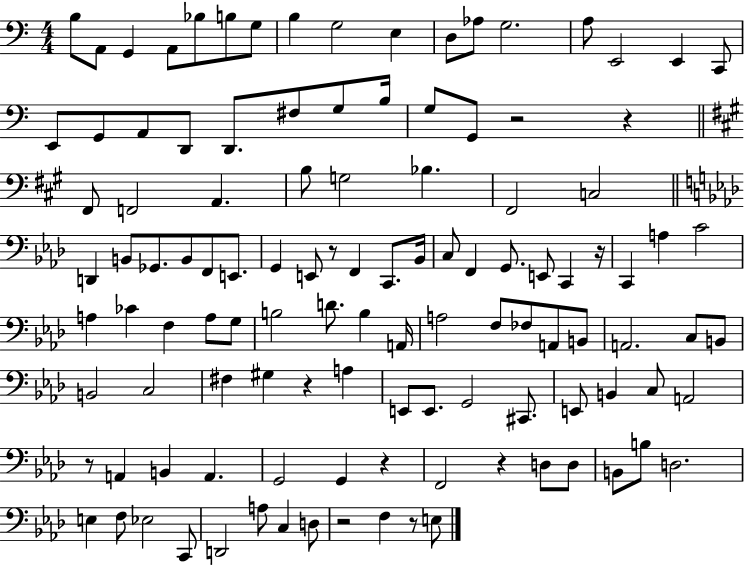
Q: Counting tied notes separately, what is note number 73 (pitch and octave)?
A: C3